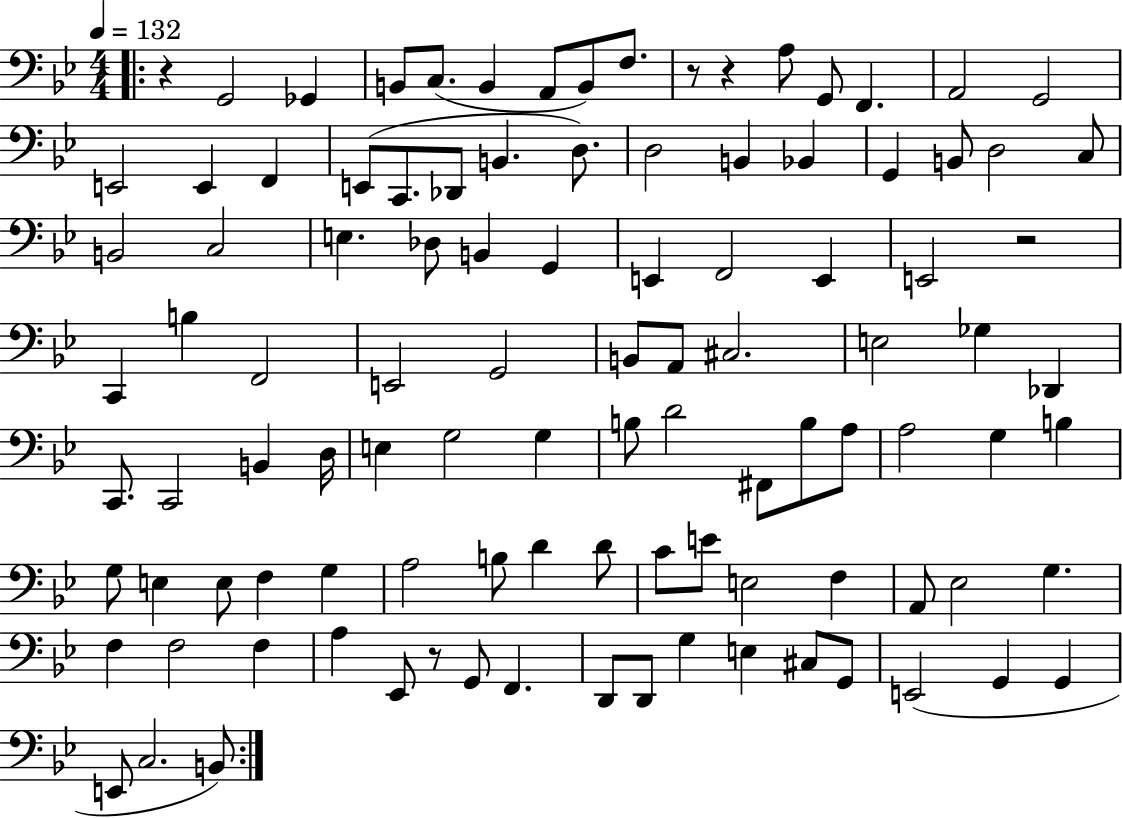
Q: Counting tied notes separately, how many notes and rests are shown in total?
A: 104